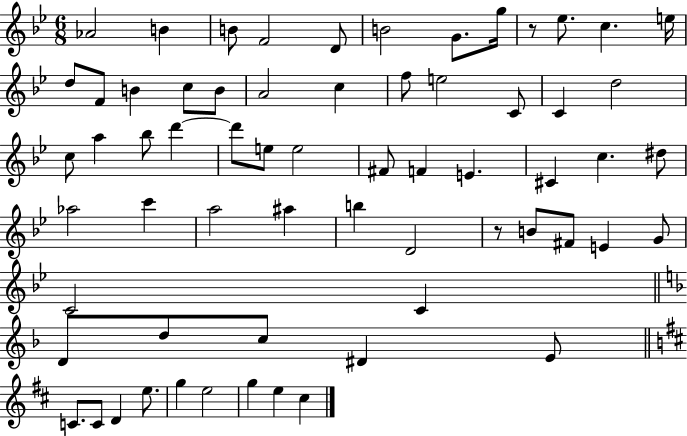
{
  \clef treble
  \numericTimeSignature
  \time 6/8
  \key bes \major
  aes'2 b'4 | b'8 f'2 d'8 | b'2 g'8. g''16 | r8 ees''8. c''4. e''16 | \break d''8 f'8 b'4 c''8 b'8 | a'2 c''4 | f''8 e''2 c'8 | c'4 d''2 | \break c''8 a''4 bes''8 d'''4~ | d'''8 e''8 e''2 | fis'8 f'4 e'4. | cis'4 c''4. dis''8 | \break aes''2 c'''4 | a''2 ais''4 | b''4 d'2 | r8 b'8 fis'8 e'4 g'8 | \break c'2 c'4 | \bar "||" \break \key f \major d'8 d''8 c''8 dis'4 e'8 | \bar "||" \break \key d \major c'8. c'8 d'4 e''8. | g''4 e''2 | g''4 e''4 cis''4 | \bar "|."
}